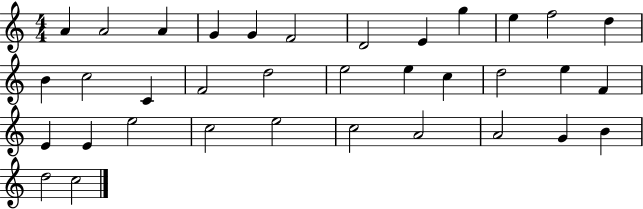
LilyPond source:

{
  \clef treble
  \numericTimeSignature
  \time 4/4
  \key c \major
  a'4 a'2 a'4 | g'4 g'4 f'2 | d'2 e'4 g''4 | e''4 f''2 d''4 | \break b'4 c''2 c'4 | f'2 d''2 | e''2 e''4 c''4 | d''2 e''4 f'4 | \break e'4 e'4 e''2 | c''2 e''2 | c''2 a'2 | a'2 g'4 b'4 | \break d''2 c''2 | \bar "|."
}